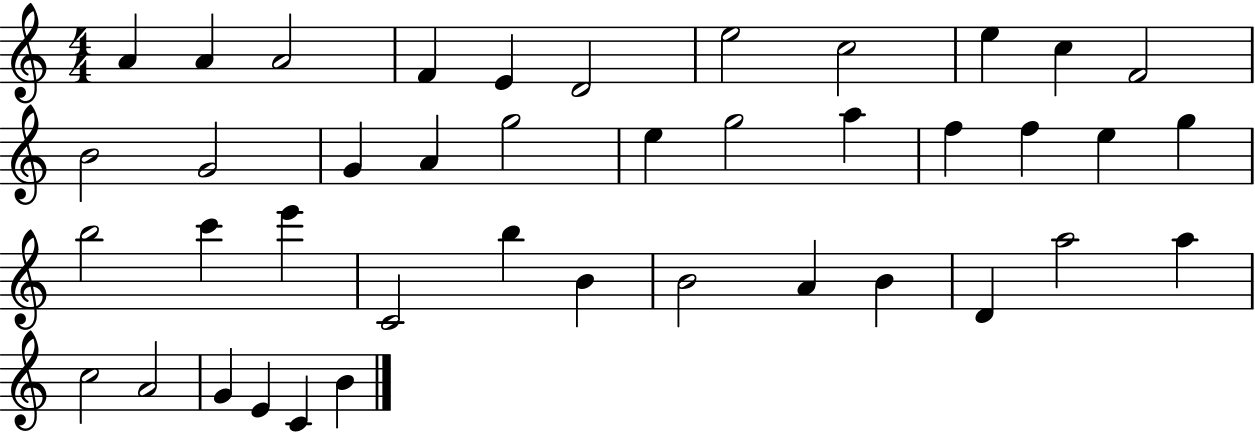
{
  \clef treble
  \numericTimeSignature
  \time 4/4
  \key c \major
  a'4 a'4 a'2 | f'4 e'4 d'2 | e''2 c''2 | e''4 c''4 f'2 | \break b'2 g'2 | g'4 a'4 g''2 | e''4 g''2 a''4 | f''4 f''4 e''4 g''4 | \break b''2 c'''4 e'''4 | c'2 b''4 b'4 | b'2 a'4 b'4 | d'4 a''2 a''4 | \break c''2 a'2 | g'4 e'4 c'4 b'4 | \bar "|."
}